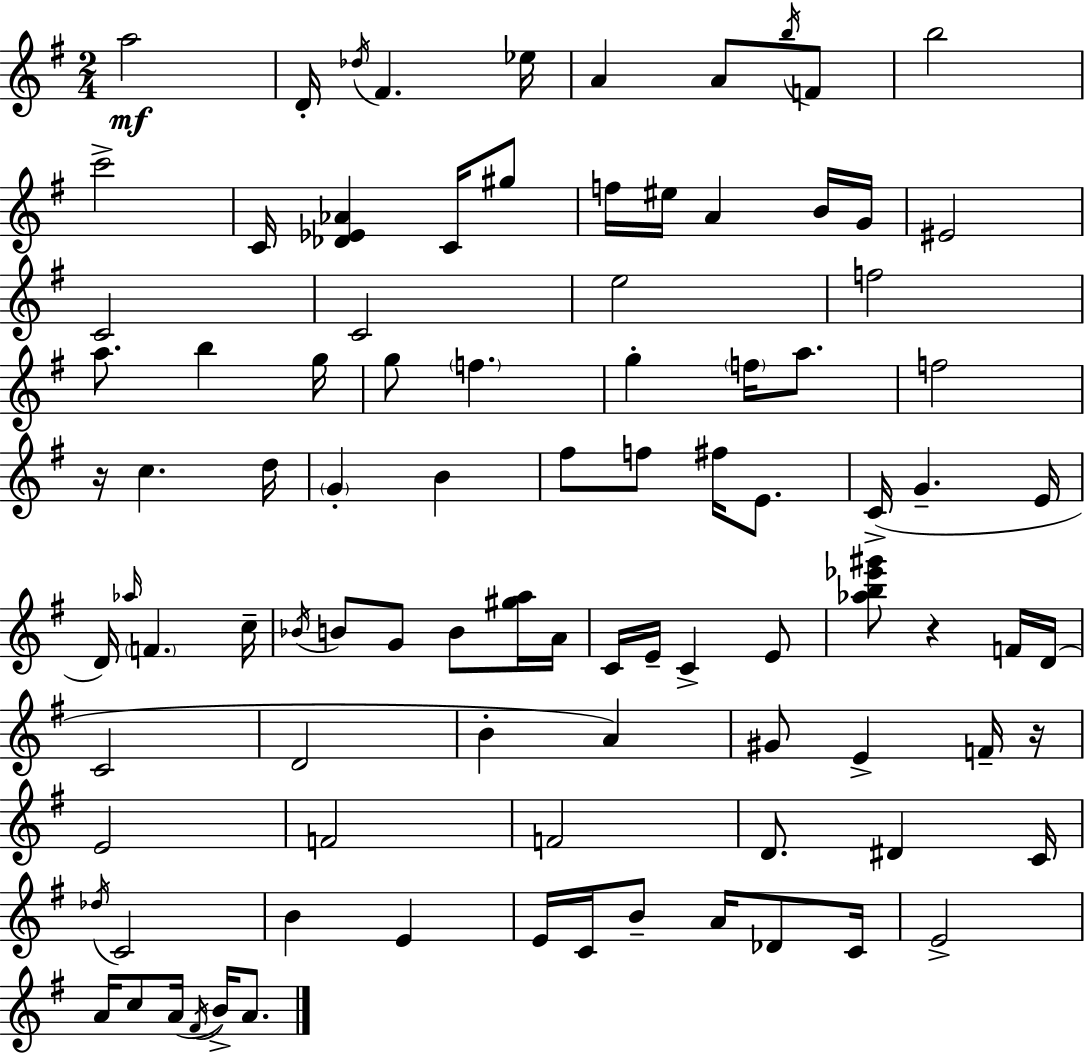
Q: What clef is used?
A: treble